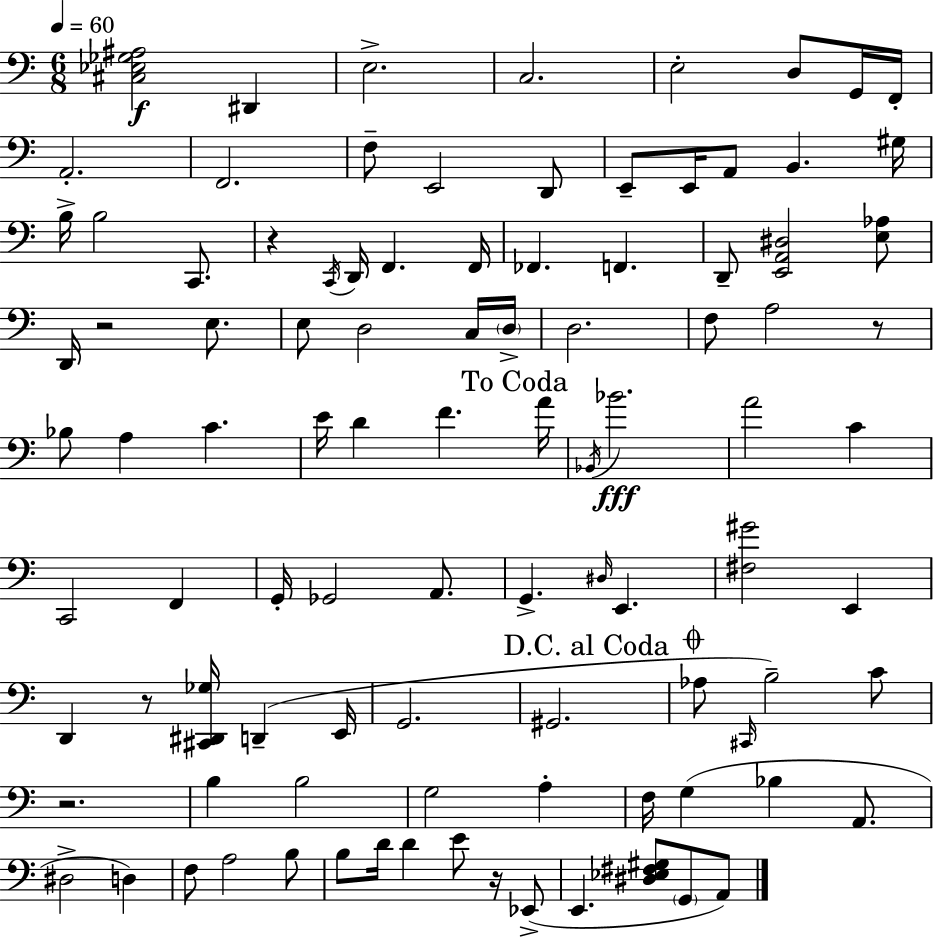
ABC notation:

X:1
T:
M:6/8
L:1/8
Q:1/4=60
K:C clef=bass
!f![^C,_E,_G,^A,]4 ^D,,2 | !accent!E,6 | C,6 | .E,4 D, G,,/2 .F,,/2 |
.A,,6 | F,,6 | !tenuto!F, E,,4 D,, | !tenuto!E,, E,,/2 A,, B,,3 ^G,/2 |
!accent!B,/2 B,4 C,,3/2 | z2 {/C,,/2} D,,/2 F,,3 F,,/2 | _F,,3 =F,,3 | !tenuto!D,, [E,,A,,^D,]4 [E,_A,] |
D,,/2 z4 E,3/2 | E, D,4 C,/2 !accent!D,/2 | D,6 | F, A,4 z |
_B, A,2 C3 | E/2 D2 F3 A/2 "^To Coda"| {/_B,,/2} !fff!_B6 | A4 C2 |
C,,4 F,,2 | .G,,/2 _G,,4 A,,3/2 | !accent!G,,3 {^D,/2} E,,3 | [^F,^G]4 E,,2 |
D,,2 z [^C,,^D,,_G,]/2 (!tenuto!=D,,2 E,,/2 | G,,6 | ^G,,6 "^D.C. al Coda"| !coda!_A, {^C,,/2} !tenuto!B,4) =C |
z6 | B,2 B,4 | G,4 .A,2 | F,/2 (G,2 _B,2 A,,3/2 |
!accent!^D,4 =D,2) | F, A,4 B, | B, D/2 D2 E z/2 (!accent!_E,, | E,,3 [^D,_E,^F,^G,] =G,, A,,) |]